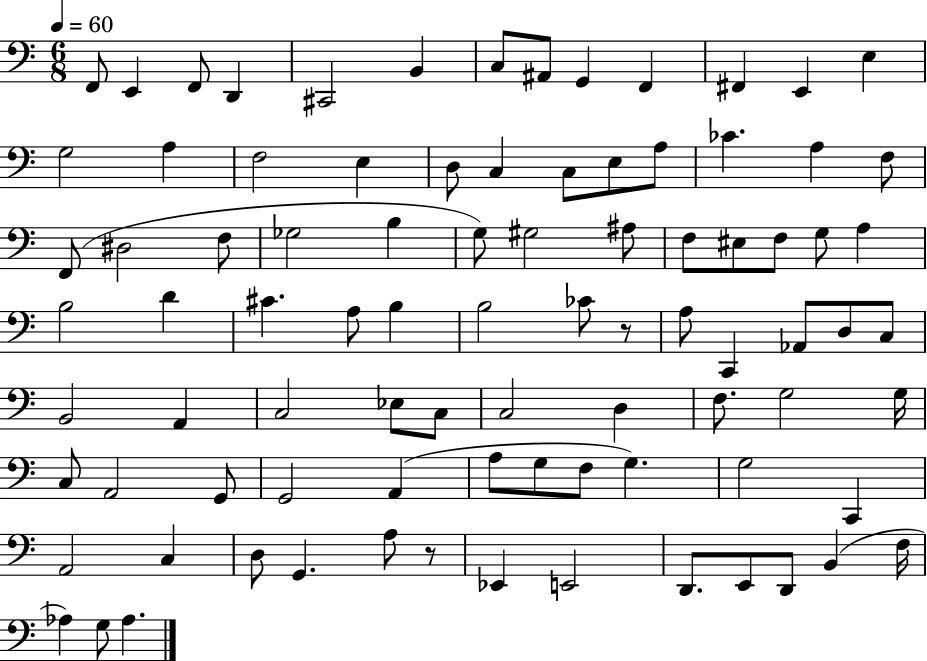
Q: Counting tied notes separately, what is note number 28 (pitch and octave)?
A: F3